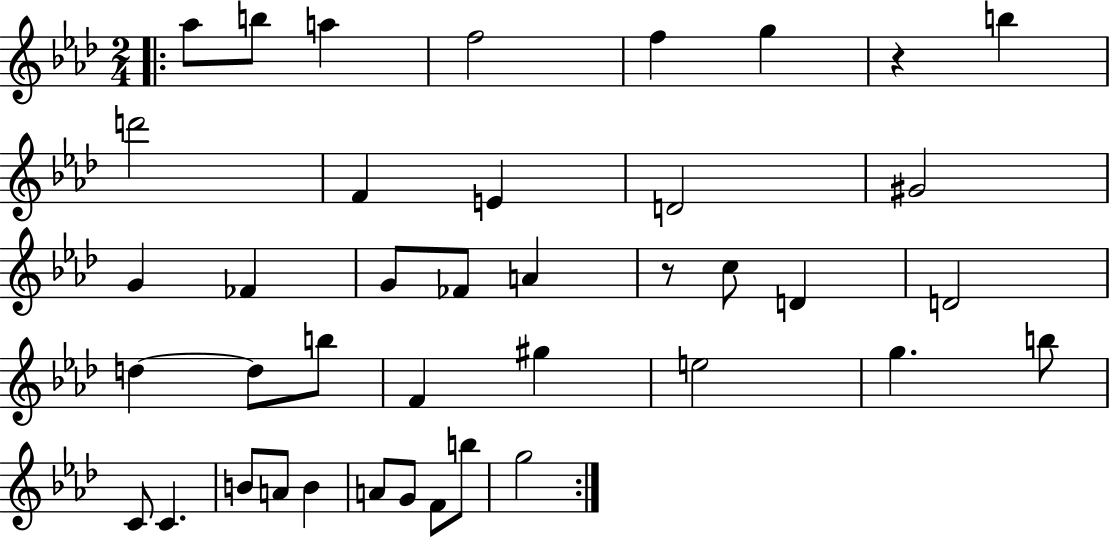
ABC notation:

X:1
T:
M:2/4
L:1/8
K:Ab
|: a =b =a2 | f4 | f2 g2 | z2 =b2 |
=d'4 | F2 =E2 | =D4 | ^G4 |
G2 _F2 | G _F =A2 | z c =D2 | =D4 |
=d2- =d =b | F2 ^g2 | =e4 | g3 =b |
C C3 | =B =A =B2 | =A G F =b | g4 :|